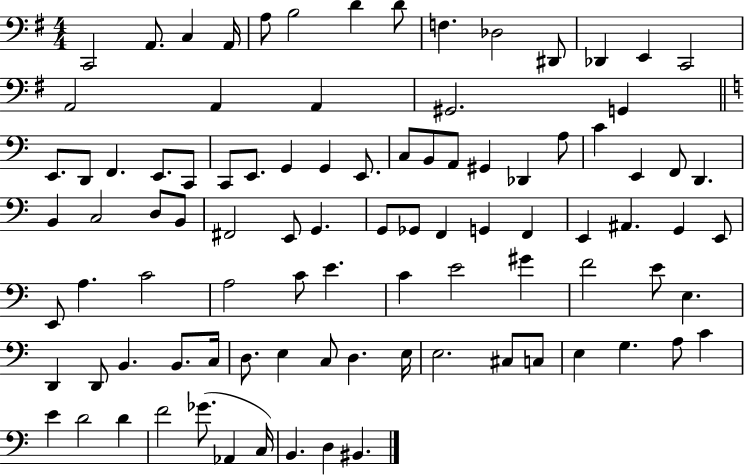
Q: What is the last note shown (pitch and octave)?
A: B#2